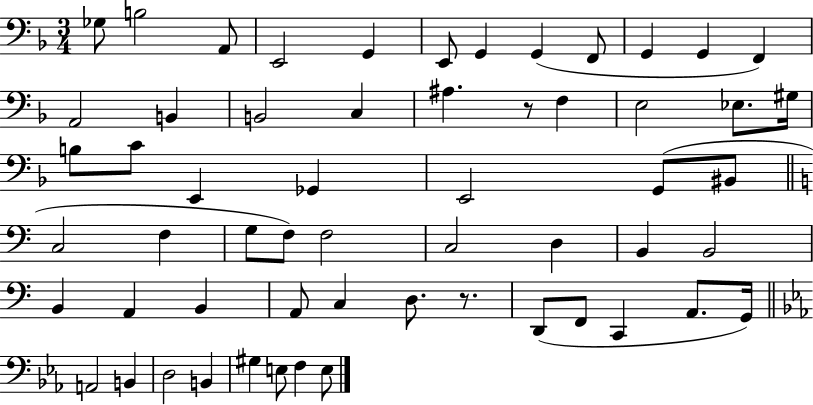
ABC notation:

X:1
T:
M:3/4
L:1/8
K:F clef=bass
_G, =B,4 A,, | E,,4 G,,2 | E,, G,,2 (G,,2 F,, | G,,2 G,,2 F,,2) |
A,,4 =B,,2 | =B,,4 C,2 | ^A,3 z F,2 | E,4 _E,3/2 ^G,/2 |
=B, C E,,2 _G,,2 | E,,4 (G,, ^B,, ||
K:Am clef=bass
C,4 F,2 | G, F,) F,4 | C,4 D,2 | B,,2 B,,4 |
B,,2 A,,2 B,,2 | A,, C,2 D,3/2 z3/2 | (D,, F,, C,,2 A,,3/2 G,,/2) ||
K:Eb clef=bass
=A,,4 =B,,2 | D,4 =B,,2 | ^G,2 =E, F,2 =E, |]